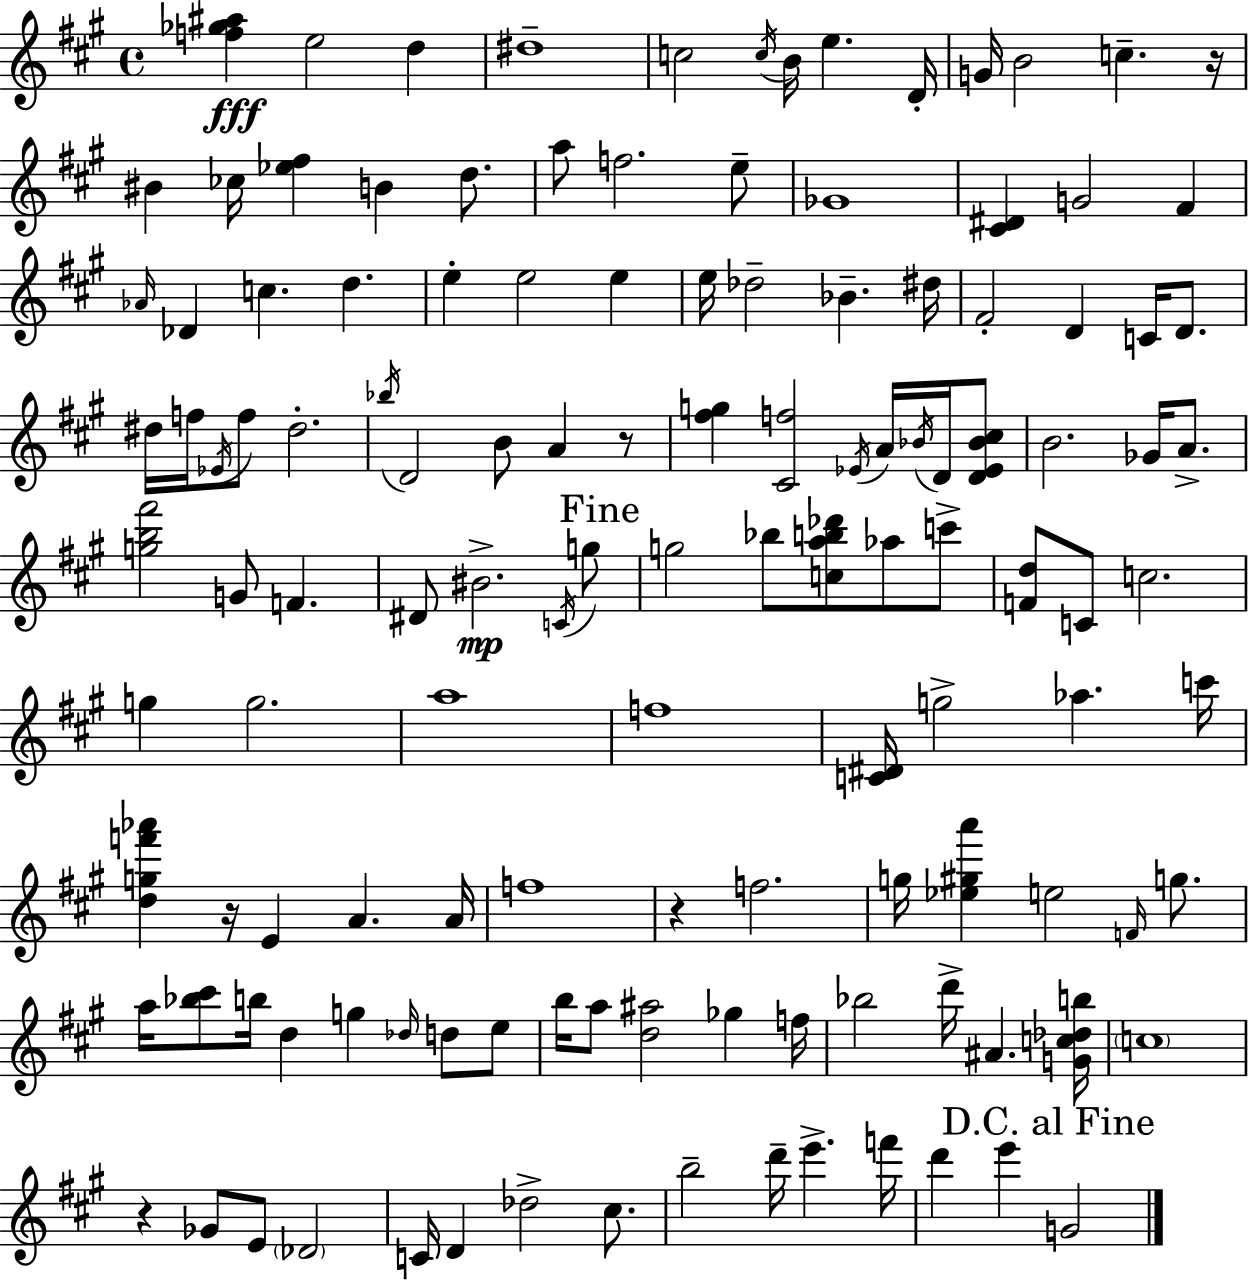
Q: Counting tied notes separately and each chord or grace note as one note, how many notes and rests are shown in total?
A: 129